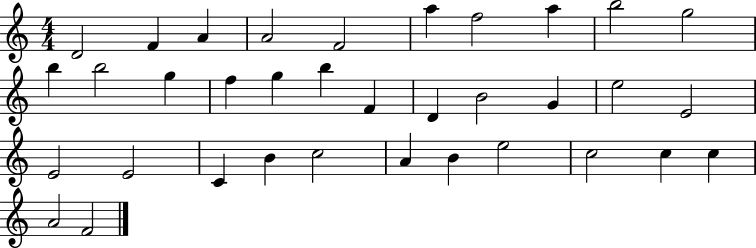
D4/h F4/q A4/q A4/h F4/h A5/q F5/h A5/q B5/h G5/h B5/q B5/h G5/q F5/q G5/q B5/q F4/q D4/q B4/h G4/q E5/h E4/h E4/h E4/h C4/q B4/q C5/h A4/q B4/q E5/h C5/h C5/q C5/q A4/h F4/h